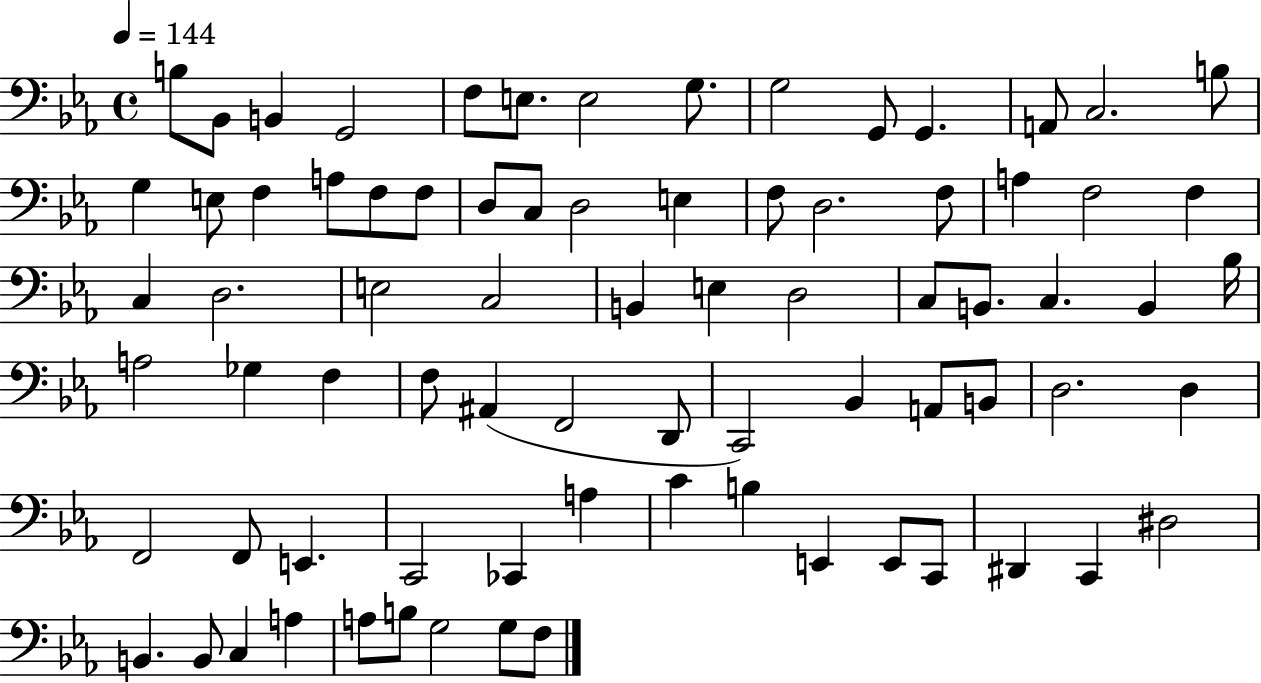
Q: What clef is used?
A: bass